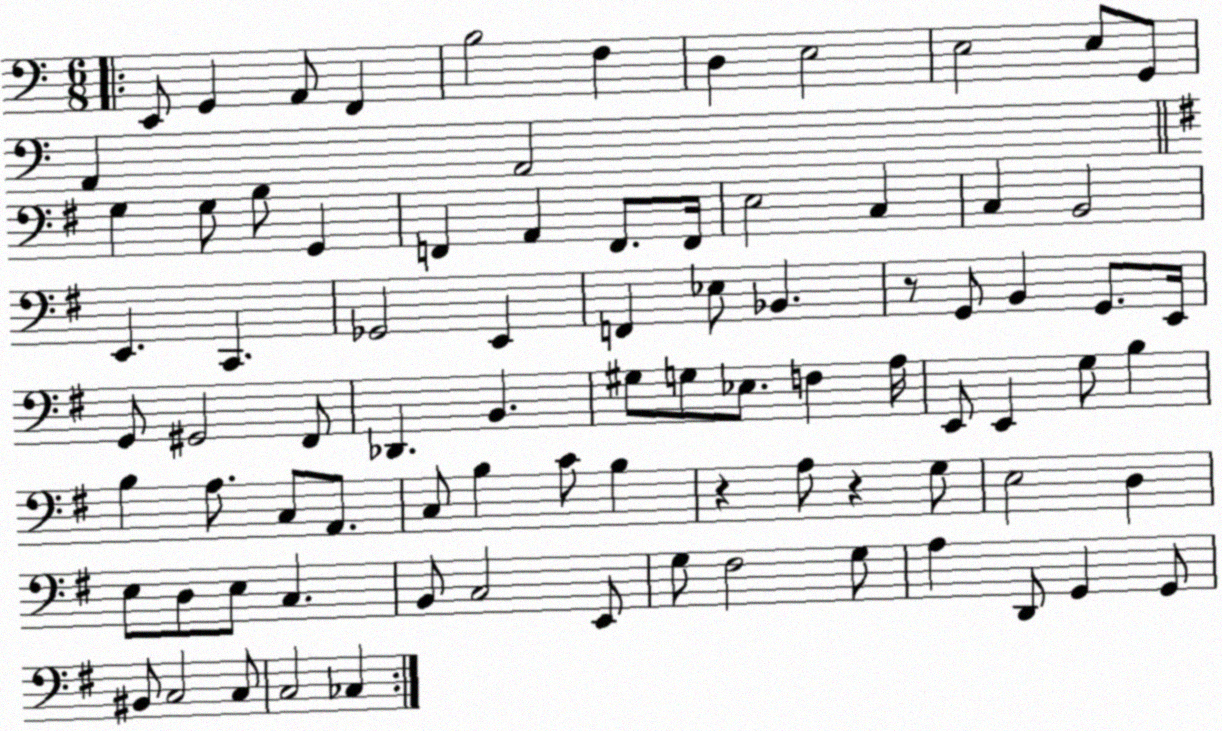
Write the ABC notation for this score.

X:1
T:
M:6/8
L:1/8
K:C clef=bass
|: E,, G,,2 A,, F,,2 | B,4 F,2 | D,2 E,4 | E,4 E, G,, |
A,,2 A,,4 ||
K:G clef=bass
G,2 G, B, G,,2 | =F,,2 A,,2 =F,,3/2 =F,,/2 | E,4 C,2 | C,2 B,,4 |
E,,3 C,,3 | _G,,4 E,,2 | =F,,2 _E, _B,,3 | z G,, B,,2 G,,3/2 E,,/2 |
G,, ^G,,4 F,, | _D,,3 B,,3 | ^G, =G, _E,3/2 =F,2 A,/2 | E,, E,,2 G, B,2 |
B,2 A,3/2 C, A,,3/2 | C, B,2 C B,2 | z2 A, z2 G, | E,4 D,2 |
E, D, E, C,3 | B,, C,4 E,, | G, F,4 G, | A,2 D,, G,,2 G,, |
^B,, C,4 C, | C,4 _C,2 :|